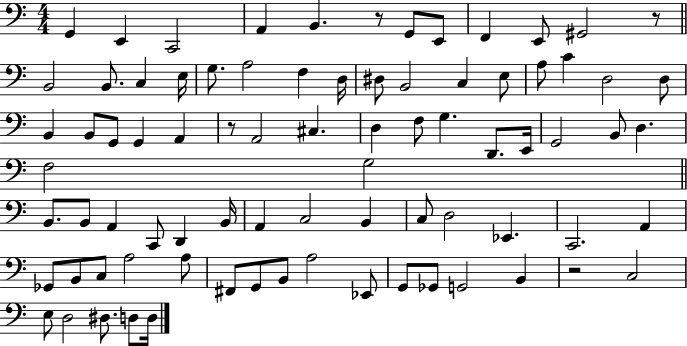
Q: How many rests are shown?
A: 4